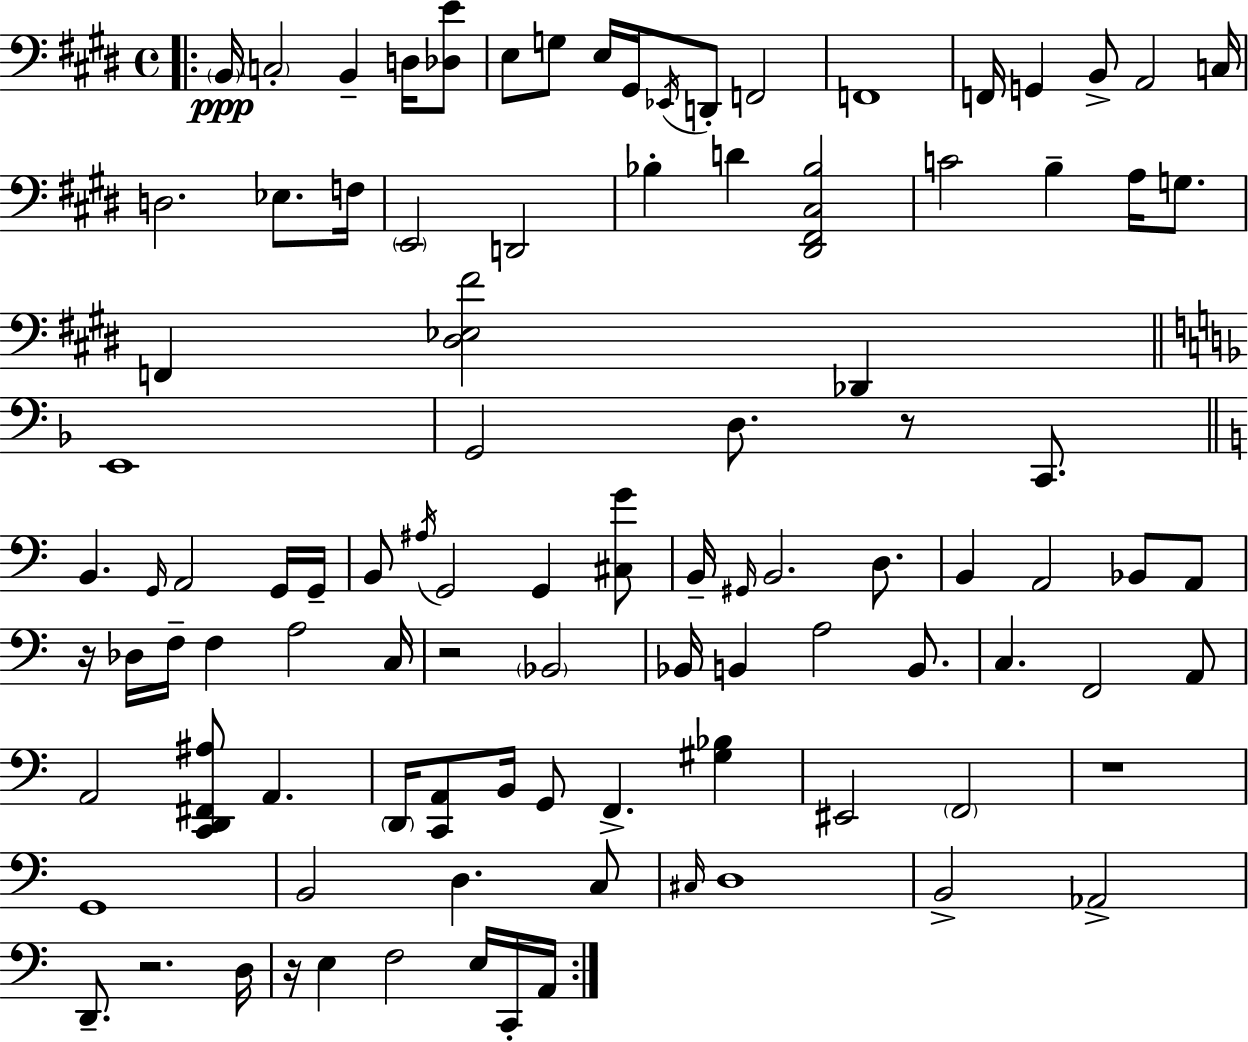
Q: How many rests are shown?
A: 6